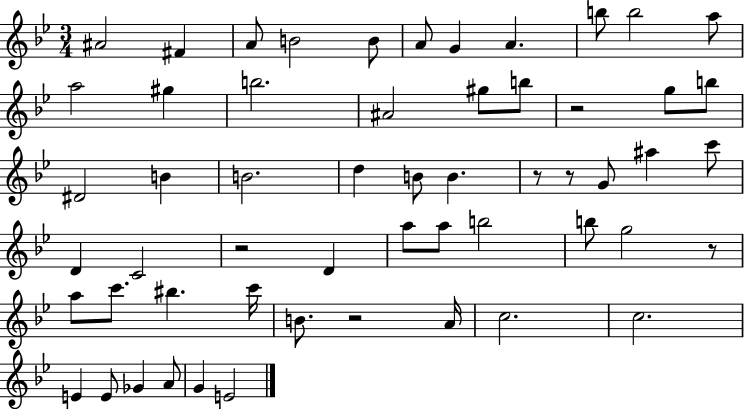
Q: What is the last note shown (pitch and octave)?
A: E4